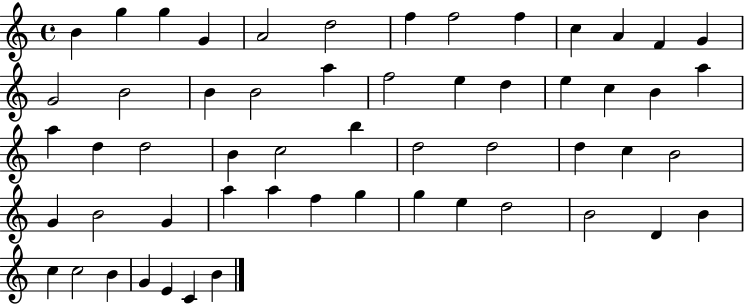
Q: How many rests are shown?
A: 0